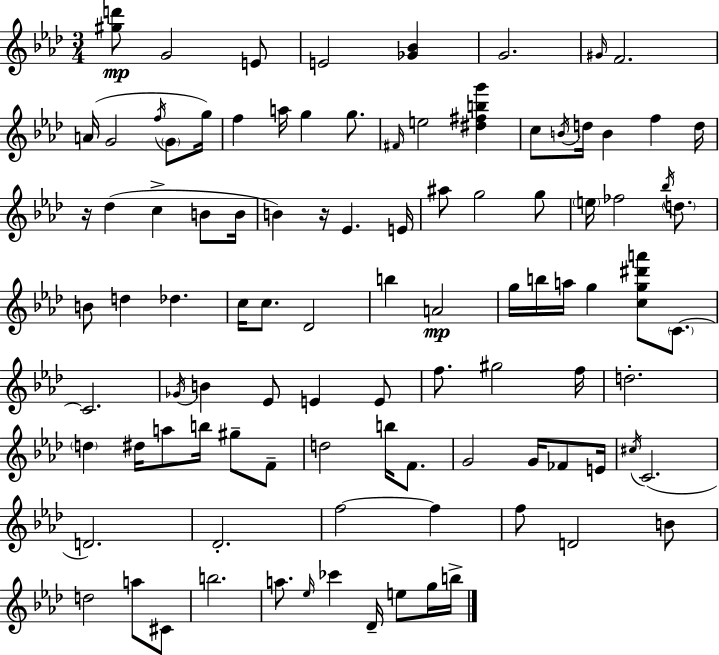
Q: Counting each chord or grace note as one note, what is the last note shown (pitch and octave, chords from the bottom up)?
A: B5